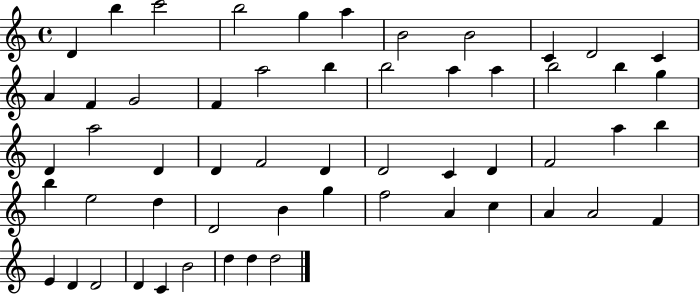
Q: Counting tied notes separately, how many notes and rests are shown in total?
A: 56